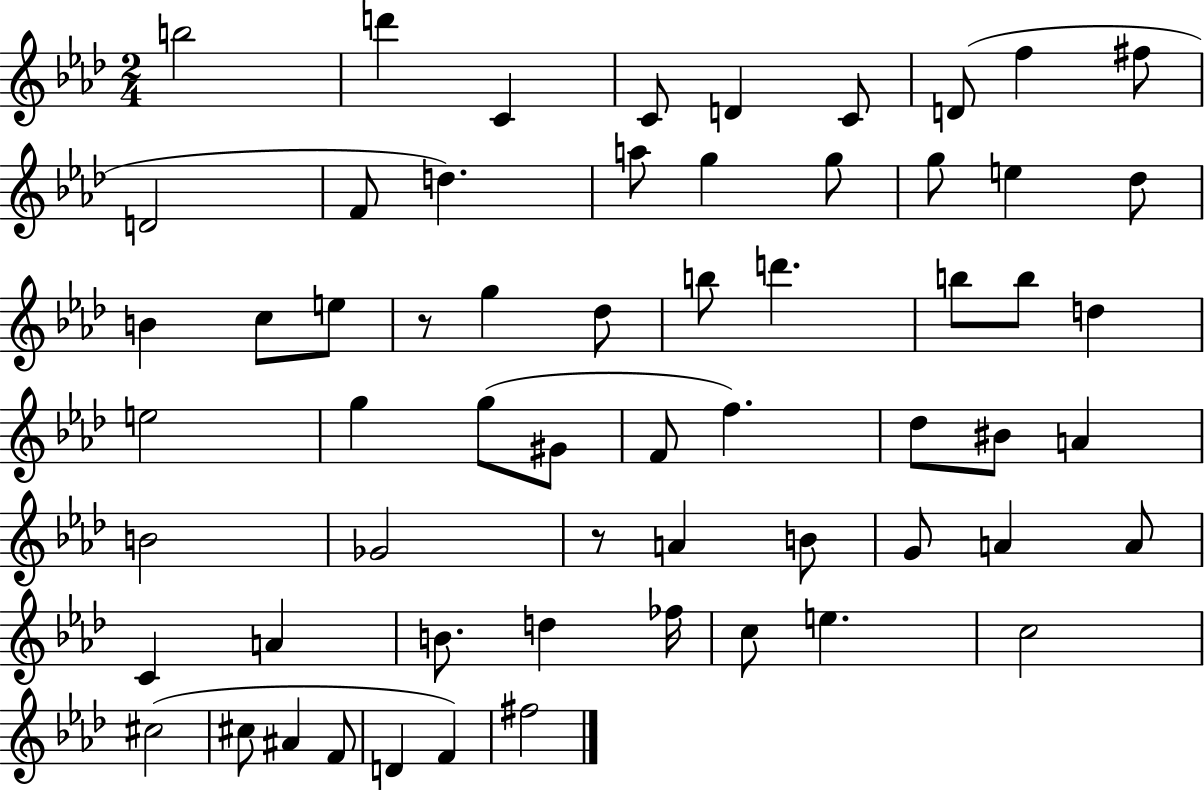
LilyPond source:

{
  \clef treble
  \numericTimeSignature
  \time 2/4
  \key aes \major
  b''2 | d'''4 c'4 | c'8 d'4 c'8 | d'8( f''4 fis''8 | \break d'2 | f'8 d''4.) | a''8 g''4 g''8 | g''8 e''4 des''8 | \break b'4 c''8 e''8 | r8 g''4 des''8 | b''8 d'''4. | b''8 b''8 d''4 | \break e''2 | g''4 g''8( gis'8 | f'8 f''4.) | des''8 bis'8 a'4 | \break b'2 | ges'2 | r8 a'4 b'8 | g'8 a'4 a'8 | \break c'4 a'4 | b'8. d''4 fes''16 | c''8 e''4. | c''2 | \break cis''2( | cis''8 ais'4 f'8 | d'4 f'4) | fis''2 | \break \bar "|."
}